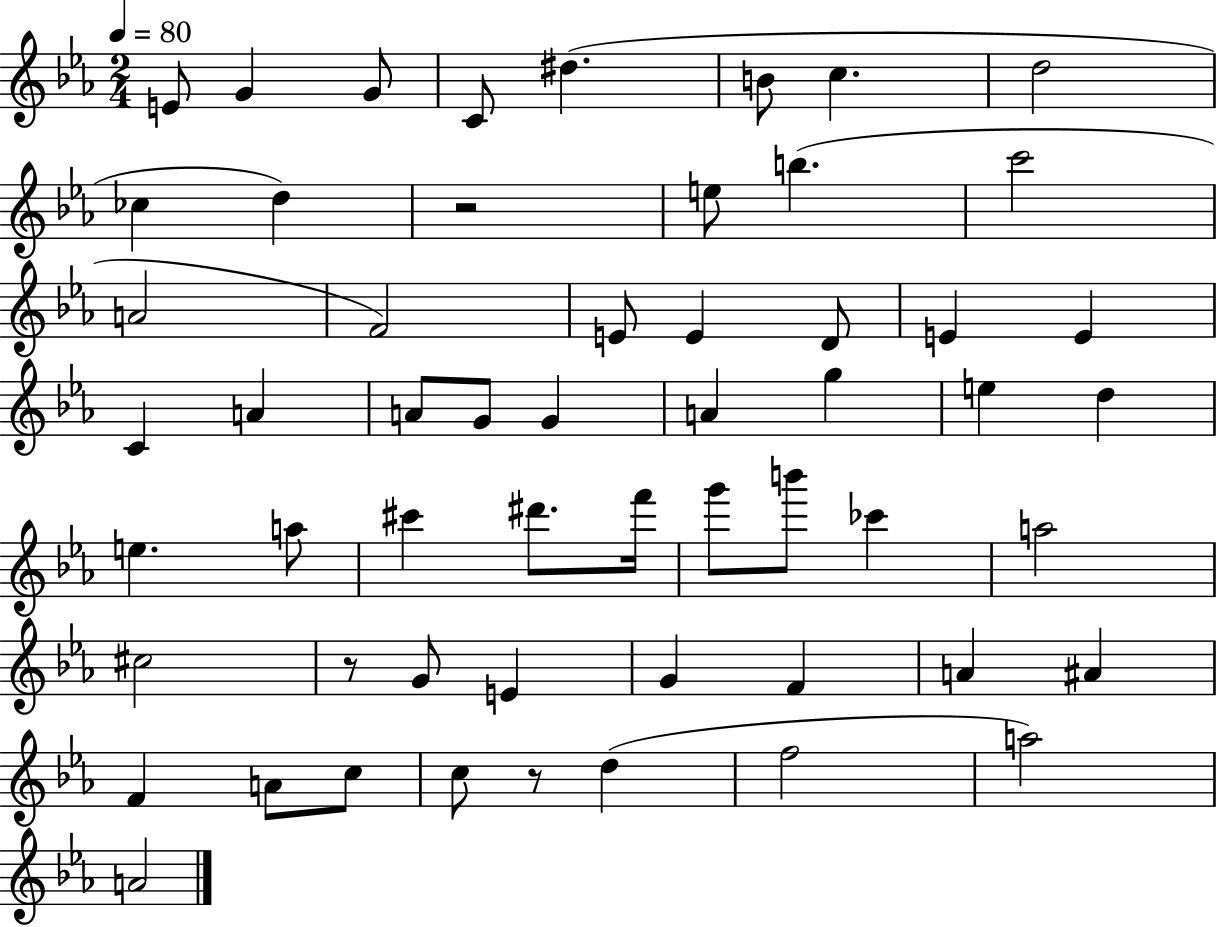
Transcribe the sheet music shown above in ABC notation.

X:1
T:
M:2/4
L:1/8
Q:1/4=80
K:Eb
=E G2 G | C (^d3 | =B c3 | d4 |
_c2 d2) | z4 | =e (=b3 | c'4 |
=A4 | F4) | =E =E2 D | =E2 =E2 |
C2 =A2 | =A G G2 | =A2 g2 | =e2 d2 |
=e3 =a | ^c'2 ^d'3/2 f'/2 | g' =b' _c'2 | =a4 |
^c4 | z G =E2 | G2 F2 | =A2 ^A2 |
F2 =A c | c z (d2 | f4 | =a4) |
=A4 |]